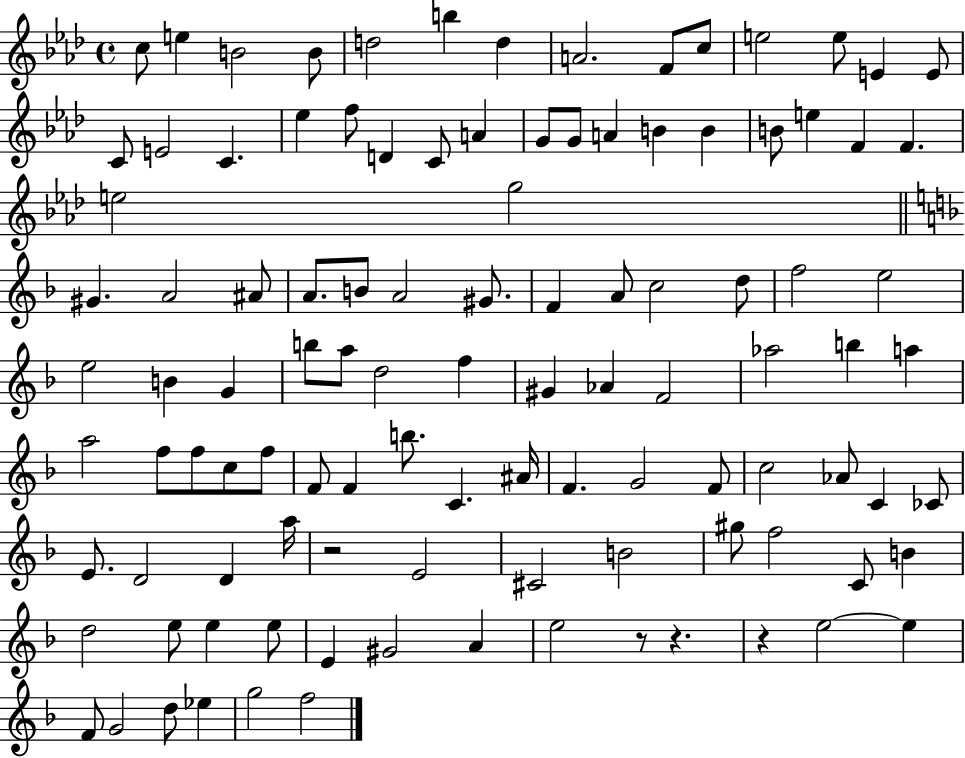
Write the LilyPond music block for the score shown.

{
  \clef treble
  \time 4/4
  \defaultTimeSignature
  \key aes \major
  c''8 e''4 b'2 b'8 | d''2 b''4 d''4 | a'2. f'8 c''8 | e''2 e''8 e'4 e'8 | \break c'8 e'2 c'4. | ees''4 f''8 d'4 c'8 a'4 | g'8 g'8 a'4 b'4 b'4 | b'8 e''4 f'4 f'4. | \break e''2 g''2 | \bar "||" \break \key f \major gis'4. a'2 ais'8 | a'8. b'8 a'2 gis'8. | f'4 a'8 c''2 d''8 | f''2 e''2 | \break e''2 b'4 g'4 | b''8 a''8 d''2 f''4 | gis'4 aes'4 f'2 | aes''2 b''4 a''4 | \break a''2 f''8 f''8 c''8 f''8 | f'8 f'4 b''8. c'4. ais'16 | f'4. g'2 f'8 | c''2 aes'8 c'4 ces'8 | \break e'8. d'2 d'4 a''16 | r2 e'2 | cis'2 b'2 | gis''8 f''2 c'8 b'4 | \break d''2 e''8 e''4 e''8 | e'4 gis'2 a'4 | e''2 r8 r4. | r4 e''2~ e''4 | \break f'8 g'2 d''8 ees''4 | g''2 f''2 | \bar "|."
}